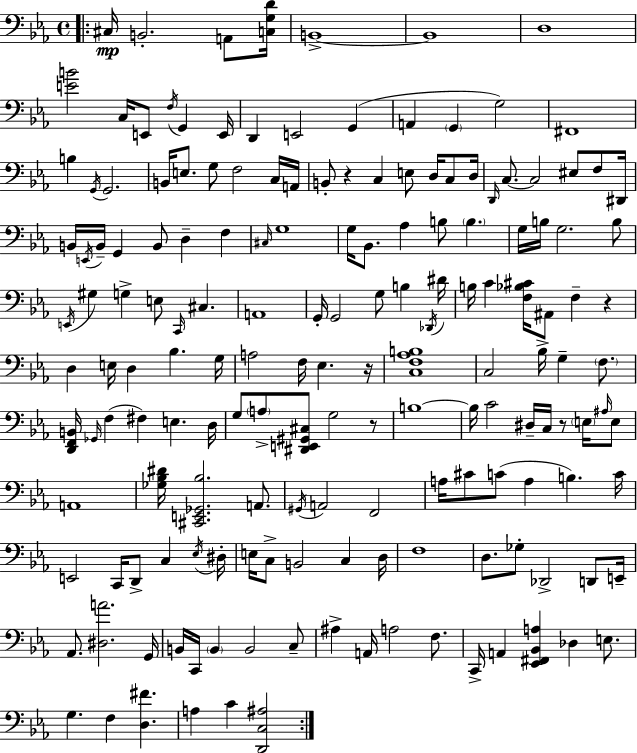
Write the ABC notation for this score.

X:1
T:
M:C
L:1/8
K:Eb clef=bass
|: !mp!^C,/2 .=B,,6 =A,, [=C,G,D]/2 | !accent!=B,,8- | =B,,8 | D,8 |
[=E=B]4 C,/2 =E,, {/F,/2} G,,2 =E,,/2 | D,,2 =E,,4 (G,,2 | =A,,2 G,,2 G,4) | ^F,,8 |
=B,2 {/G,,/2} G,,6 | =B,,/2 =E,3/2 G, F,4 C,/2 =A,,/2 | .=B,, z2 C,2 =E, D,/2 C, D,/2 | {D,,/2} C,3/2- C,4 ^E, F, ^D,,/2 |
=B,,/2 {/=E,,/2} !tenuto!=B,,/2 G,,2 =B,, !tenuto!D,2 F,2 | {^C,/2} G,8 | G,/2 B,,3/2 A,2 =B, =B,3 | G,/2 =B,/2 G,6 =B, |
{/=E,,/2} ^G,2 !accent!=G,2 =E, {C,,/2} ^C,3 | =A,,8 | .G,,/2 G,,4 G, =B,2 {/_D,,/2} ^D/2 | =B,/2 C2 [F,_B,^C]/2 ^A,, !tenuto!F,2 z2 |
D,2 =E,/2 D,2 B,3 G,/2 | =A,4 F,/2 E,3 z/2 | [C,F,A,=B,]8 | C,4 !accent!B,/2 !tenuto!G,2 F,3/2 |
[D,,F,,=B,,]/2 {_G,,/2} (F,2 ^F,2) =E,3 D,/2 | G, !accent!=A, [^D,,=E,,^G,,^C,] =G,4 z | =B,8- | =B,/2 C4 !tenuto!^D,/2 C,/2 z =E,/2 {^A,/2} =E, |
=A,,8 | [_G,B,^D]/2 [^C,,=E,,_G,,B,]6 =A,,3/2 | {/^G,,/2} =A,,4 F,,4 | =A,/2 ^C (=C =A,2 =B,3) =C/2 |
=E,,4 C,,/2 !accent!D,, C,2 {/_E,/2} .^D,/2 | =E,/2 !accent!C, =B,,4 C,2 D,/2 | F,8 | D,3/2 ._G, !accent!_D,,4 =D,, !tenuto!=E,,/2 |
A,,3/2 [^D,=A]6 G,,/2 | =B,,/2 C,,/2 =B,,2 =B,,4 !tenuto!C, | !accent!^A,2 =A,,/2 =A,4 F,3/2 | !accent!C,,/2 =A,,2 [E,,^F,,B,,=A,]2 _D,2 =E,3/2 |
G,3 F,2 [D,^F]3 | =A,2 C2 [D,,C,^A,]4 :|